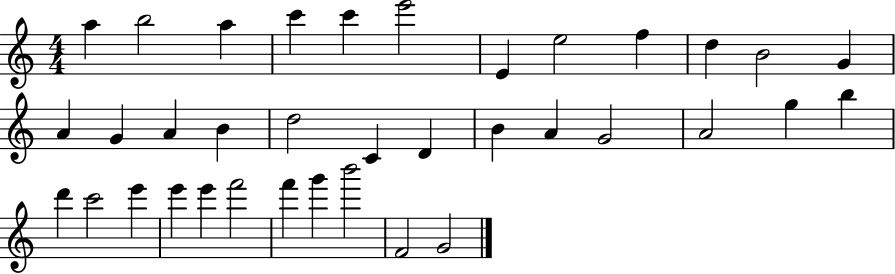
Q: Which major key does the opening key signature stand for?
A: C major